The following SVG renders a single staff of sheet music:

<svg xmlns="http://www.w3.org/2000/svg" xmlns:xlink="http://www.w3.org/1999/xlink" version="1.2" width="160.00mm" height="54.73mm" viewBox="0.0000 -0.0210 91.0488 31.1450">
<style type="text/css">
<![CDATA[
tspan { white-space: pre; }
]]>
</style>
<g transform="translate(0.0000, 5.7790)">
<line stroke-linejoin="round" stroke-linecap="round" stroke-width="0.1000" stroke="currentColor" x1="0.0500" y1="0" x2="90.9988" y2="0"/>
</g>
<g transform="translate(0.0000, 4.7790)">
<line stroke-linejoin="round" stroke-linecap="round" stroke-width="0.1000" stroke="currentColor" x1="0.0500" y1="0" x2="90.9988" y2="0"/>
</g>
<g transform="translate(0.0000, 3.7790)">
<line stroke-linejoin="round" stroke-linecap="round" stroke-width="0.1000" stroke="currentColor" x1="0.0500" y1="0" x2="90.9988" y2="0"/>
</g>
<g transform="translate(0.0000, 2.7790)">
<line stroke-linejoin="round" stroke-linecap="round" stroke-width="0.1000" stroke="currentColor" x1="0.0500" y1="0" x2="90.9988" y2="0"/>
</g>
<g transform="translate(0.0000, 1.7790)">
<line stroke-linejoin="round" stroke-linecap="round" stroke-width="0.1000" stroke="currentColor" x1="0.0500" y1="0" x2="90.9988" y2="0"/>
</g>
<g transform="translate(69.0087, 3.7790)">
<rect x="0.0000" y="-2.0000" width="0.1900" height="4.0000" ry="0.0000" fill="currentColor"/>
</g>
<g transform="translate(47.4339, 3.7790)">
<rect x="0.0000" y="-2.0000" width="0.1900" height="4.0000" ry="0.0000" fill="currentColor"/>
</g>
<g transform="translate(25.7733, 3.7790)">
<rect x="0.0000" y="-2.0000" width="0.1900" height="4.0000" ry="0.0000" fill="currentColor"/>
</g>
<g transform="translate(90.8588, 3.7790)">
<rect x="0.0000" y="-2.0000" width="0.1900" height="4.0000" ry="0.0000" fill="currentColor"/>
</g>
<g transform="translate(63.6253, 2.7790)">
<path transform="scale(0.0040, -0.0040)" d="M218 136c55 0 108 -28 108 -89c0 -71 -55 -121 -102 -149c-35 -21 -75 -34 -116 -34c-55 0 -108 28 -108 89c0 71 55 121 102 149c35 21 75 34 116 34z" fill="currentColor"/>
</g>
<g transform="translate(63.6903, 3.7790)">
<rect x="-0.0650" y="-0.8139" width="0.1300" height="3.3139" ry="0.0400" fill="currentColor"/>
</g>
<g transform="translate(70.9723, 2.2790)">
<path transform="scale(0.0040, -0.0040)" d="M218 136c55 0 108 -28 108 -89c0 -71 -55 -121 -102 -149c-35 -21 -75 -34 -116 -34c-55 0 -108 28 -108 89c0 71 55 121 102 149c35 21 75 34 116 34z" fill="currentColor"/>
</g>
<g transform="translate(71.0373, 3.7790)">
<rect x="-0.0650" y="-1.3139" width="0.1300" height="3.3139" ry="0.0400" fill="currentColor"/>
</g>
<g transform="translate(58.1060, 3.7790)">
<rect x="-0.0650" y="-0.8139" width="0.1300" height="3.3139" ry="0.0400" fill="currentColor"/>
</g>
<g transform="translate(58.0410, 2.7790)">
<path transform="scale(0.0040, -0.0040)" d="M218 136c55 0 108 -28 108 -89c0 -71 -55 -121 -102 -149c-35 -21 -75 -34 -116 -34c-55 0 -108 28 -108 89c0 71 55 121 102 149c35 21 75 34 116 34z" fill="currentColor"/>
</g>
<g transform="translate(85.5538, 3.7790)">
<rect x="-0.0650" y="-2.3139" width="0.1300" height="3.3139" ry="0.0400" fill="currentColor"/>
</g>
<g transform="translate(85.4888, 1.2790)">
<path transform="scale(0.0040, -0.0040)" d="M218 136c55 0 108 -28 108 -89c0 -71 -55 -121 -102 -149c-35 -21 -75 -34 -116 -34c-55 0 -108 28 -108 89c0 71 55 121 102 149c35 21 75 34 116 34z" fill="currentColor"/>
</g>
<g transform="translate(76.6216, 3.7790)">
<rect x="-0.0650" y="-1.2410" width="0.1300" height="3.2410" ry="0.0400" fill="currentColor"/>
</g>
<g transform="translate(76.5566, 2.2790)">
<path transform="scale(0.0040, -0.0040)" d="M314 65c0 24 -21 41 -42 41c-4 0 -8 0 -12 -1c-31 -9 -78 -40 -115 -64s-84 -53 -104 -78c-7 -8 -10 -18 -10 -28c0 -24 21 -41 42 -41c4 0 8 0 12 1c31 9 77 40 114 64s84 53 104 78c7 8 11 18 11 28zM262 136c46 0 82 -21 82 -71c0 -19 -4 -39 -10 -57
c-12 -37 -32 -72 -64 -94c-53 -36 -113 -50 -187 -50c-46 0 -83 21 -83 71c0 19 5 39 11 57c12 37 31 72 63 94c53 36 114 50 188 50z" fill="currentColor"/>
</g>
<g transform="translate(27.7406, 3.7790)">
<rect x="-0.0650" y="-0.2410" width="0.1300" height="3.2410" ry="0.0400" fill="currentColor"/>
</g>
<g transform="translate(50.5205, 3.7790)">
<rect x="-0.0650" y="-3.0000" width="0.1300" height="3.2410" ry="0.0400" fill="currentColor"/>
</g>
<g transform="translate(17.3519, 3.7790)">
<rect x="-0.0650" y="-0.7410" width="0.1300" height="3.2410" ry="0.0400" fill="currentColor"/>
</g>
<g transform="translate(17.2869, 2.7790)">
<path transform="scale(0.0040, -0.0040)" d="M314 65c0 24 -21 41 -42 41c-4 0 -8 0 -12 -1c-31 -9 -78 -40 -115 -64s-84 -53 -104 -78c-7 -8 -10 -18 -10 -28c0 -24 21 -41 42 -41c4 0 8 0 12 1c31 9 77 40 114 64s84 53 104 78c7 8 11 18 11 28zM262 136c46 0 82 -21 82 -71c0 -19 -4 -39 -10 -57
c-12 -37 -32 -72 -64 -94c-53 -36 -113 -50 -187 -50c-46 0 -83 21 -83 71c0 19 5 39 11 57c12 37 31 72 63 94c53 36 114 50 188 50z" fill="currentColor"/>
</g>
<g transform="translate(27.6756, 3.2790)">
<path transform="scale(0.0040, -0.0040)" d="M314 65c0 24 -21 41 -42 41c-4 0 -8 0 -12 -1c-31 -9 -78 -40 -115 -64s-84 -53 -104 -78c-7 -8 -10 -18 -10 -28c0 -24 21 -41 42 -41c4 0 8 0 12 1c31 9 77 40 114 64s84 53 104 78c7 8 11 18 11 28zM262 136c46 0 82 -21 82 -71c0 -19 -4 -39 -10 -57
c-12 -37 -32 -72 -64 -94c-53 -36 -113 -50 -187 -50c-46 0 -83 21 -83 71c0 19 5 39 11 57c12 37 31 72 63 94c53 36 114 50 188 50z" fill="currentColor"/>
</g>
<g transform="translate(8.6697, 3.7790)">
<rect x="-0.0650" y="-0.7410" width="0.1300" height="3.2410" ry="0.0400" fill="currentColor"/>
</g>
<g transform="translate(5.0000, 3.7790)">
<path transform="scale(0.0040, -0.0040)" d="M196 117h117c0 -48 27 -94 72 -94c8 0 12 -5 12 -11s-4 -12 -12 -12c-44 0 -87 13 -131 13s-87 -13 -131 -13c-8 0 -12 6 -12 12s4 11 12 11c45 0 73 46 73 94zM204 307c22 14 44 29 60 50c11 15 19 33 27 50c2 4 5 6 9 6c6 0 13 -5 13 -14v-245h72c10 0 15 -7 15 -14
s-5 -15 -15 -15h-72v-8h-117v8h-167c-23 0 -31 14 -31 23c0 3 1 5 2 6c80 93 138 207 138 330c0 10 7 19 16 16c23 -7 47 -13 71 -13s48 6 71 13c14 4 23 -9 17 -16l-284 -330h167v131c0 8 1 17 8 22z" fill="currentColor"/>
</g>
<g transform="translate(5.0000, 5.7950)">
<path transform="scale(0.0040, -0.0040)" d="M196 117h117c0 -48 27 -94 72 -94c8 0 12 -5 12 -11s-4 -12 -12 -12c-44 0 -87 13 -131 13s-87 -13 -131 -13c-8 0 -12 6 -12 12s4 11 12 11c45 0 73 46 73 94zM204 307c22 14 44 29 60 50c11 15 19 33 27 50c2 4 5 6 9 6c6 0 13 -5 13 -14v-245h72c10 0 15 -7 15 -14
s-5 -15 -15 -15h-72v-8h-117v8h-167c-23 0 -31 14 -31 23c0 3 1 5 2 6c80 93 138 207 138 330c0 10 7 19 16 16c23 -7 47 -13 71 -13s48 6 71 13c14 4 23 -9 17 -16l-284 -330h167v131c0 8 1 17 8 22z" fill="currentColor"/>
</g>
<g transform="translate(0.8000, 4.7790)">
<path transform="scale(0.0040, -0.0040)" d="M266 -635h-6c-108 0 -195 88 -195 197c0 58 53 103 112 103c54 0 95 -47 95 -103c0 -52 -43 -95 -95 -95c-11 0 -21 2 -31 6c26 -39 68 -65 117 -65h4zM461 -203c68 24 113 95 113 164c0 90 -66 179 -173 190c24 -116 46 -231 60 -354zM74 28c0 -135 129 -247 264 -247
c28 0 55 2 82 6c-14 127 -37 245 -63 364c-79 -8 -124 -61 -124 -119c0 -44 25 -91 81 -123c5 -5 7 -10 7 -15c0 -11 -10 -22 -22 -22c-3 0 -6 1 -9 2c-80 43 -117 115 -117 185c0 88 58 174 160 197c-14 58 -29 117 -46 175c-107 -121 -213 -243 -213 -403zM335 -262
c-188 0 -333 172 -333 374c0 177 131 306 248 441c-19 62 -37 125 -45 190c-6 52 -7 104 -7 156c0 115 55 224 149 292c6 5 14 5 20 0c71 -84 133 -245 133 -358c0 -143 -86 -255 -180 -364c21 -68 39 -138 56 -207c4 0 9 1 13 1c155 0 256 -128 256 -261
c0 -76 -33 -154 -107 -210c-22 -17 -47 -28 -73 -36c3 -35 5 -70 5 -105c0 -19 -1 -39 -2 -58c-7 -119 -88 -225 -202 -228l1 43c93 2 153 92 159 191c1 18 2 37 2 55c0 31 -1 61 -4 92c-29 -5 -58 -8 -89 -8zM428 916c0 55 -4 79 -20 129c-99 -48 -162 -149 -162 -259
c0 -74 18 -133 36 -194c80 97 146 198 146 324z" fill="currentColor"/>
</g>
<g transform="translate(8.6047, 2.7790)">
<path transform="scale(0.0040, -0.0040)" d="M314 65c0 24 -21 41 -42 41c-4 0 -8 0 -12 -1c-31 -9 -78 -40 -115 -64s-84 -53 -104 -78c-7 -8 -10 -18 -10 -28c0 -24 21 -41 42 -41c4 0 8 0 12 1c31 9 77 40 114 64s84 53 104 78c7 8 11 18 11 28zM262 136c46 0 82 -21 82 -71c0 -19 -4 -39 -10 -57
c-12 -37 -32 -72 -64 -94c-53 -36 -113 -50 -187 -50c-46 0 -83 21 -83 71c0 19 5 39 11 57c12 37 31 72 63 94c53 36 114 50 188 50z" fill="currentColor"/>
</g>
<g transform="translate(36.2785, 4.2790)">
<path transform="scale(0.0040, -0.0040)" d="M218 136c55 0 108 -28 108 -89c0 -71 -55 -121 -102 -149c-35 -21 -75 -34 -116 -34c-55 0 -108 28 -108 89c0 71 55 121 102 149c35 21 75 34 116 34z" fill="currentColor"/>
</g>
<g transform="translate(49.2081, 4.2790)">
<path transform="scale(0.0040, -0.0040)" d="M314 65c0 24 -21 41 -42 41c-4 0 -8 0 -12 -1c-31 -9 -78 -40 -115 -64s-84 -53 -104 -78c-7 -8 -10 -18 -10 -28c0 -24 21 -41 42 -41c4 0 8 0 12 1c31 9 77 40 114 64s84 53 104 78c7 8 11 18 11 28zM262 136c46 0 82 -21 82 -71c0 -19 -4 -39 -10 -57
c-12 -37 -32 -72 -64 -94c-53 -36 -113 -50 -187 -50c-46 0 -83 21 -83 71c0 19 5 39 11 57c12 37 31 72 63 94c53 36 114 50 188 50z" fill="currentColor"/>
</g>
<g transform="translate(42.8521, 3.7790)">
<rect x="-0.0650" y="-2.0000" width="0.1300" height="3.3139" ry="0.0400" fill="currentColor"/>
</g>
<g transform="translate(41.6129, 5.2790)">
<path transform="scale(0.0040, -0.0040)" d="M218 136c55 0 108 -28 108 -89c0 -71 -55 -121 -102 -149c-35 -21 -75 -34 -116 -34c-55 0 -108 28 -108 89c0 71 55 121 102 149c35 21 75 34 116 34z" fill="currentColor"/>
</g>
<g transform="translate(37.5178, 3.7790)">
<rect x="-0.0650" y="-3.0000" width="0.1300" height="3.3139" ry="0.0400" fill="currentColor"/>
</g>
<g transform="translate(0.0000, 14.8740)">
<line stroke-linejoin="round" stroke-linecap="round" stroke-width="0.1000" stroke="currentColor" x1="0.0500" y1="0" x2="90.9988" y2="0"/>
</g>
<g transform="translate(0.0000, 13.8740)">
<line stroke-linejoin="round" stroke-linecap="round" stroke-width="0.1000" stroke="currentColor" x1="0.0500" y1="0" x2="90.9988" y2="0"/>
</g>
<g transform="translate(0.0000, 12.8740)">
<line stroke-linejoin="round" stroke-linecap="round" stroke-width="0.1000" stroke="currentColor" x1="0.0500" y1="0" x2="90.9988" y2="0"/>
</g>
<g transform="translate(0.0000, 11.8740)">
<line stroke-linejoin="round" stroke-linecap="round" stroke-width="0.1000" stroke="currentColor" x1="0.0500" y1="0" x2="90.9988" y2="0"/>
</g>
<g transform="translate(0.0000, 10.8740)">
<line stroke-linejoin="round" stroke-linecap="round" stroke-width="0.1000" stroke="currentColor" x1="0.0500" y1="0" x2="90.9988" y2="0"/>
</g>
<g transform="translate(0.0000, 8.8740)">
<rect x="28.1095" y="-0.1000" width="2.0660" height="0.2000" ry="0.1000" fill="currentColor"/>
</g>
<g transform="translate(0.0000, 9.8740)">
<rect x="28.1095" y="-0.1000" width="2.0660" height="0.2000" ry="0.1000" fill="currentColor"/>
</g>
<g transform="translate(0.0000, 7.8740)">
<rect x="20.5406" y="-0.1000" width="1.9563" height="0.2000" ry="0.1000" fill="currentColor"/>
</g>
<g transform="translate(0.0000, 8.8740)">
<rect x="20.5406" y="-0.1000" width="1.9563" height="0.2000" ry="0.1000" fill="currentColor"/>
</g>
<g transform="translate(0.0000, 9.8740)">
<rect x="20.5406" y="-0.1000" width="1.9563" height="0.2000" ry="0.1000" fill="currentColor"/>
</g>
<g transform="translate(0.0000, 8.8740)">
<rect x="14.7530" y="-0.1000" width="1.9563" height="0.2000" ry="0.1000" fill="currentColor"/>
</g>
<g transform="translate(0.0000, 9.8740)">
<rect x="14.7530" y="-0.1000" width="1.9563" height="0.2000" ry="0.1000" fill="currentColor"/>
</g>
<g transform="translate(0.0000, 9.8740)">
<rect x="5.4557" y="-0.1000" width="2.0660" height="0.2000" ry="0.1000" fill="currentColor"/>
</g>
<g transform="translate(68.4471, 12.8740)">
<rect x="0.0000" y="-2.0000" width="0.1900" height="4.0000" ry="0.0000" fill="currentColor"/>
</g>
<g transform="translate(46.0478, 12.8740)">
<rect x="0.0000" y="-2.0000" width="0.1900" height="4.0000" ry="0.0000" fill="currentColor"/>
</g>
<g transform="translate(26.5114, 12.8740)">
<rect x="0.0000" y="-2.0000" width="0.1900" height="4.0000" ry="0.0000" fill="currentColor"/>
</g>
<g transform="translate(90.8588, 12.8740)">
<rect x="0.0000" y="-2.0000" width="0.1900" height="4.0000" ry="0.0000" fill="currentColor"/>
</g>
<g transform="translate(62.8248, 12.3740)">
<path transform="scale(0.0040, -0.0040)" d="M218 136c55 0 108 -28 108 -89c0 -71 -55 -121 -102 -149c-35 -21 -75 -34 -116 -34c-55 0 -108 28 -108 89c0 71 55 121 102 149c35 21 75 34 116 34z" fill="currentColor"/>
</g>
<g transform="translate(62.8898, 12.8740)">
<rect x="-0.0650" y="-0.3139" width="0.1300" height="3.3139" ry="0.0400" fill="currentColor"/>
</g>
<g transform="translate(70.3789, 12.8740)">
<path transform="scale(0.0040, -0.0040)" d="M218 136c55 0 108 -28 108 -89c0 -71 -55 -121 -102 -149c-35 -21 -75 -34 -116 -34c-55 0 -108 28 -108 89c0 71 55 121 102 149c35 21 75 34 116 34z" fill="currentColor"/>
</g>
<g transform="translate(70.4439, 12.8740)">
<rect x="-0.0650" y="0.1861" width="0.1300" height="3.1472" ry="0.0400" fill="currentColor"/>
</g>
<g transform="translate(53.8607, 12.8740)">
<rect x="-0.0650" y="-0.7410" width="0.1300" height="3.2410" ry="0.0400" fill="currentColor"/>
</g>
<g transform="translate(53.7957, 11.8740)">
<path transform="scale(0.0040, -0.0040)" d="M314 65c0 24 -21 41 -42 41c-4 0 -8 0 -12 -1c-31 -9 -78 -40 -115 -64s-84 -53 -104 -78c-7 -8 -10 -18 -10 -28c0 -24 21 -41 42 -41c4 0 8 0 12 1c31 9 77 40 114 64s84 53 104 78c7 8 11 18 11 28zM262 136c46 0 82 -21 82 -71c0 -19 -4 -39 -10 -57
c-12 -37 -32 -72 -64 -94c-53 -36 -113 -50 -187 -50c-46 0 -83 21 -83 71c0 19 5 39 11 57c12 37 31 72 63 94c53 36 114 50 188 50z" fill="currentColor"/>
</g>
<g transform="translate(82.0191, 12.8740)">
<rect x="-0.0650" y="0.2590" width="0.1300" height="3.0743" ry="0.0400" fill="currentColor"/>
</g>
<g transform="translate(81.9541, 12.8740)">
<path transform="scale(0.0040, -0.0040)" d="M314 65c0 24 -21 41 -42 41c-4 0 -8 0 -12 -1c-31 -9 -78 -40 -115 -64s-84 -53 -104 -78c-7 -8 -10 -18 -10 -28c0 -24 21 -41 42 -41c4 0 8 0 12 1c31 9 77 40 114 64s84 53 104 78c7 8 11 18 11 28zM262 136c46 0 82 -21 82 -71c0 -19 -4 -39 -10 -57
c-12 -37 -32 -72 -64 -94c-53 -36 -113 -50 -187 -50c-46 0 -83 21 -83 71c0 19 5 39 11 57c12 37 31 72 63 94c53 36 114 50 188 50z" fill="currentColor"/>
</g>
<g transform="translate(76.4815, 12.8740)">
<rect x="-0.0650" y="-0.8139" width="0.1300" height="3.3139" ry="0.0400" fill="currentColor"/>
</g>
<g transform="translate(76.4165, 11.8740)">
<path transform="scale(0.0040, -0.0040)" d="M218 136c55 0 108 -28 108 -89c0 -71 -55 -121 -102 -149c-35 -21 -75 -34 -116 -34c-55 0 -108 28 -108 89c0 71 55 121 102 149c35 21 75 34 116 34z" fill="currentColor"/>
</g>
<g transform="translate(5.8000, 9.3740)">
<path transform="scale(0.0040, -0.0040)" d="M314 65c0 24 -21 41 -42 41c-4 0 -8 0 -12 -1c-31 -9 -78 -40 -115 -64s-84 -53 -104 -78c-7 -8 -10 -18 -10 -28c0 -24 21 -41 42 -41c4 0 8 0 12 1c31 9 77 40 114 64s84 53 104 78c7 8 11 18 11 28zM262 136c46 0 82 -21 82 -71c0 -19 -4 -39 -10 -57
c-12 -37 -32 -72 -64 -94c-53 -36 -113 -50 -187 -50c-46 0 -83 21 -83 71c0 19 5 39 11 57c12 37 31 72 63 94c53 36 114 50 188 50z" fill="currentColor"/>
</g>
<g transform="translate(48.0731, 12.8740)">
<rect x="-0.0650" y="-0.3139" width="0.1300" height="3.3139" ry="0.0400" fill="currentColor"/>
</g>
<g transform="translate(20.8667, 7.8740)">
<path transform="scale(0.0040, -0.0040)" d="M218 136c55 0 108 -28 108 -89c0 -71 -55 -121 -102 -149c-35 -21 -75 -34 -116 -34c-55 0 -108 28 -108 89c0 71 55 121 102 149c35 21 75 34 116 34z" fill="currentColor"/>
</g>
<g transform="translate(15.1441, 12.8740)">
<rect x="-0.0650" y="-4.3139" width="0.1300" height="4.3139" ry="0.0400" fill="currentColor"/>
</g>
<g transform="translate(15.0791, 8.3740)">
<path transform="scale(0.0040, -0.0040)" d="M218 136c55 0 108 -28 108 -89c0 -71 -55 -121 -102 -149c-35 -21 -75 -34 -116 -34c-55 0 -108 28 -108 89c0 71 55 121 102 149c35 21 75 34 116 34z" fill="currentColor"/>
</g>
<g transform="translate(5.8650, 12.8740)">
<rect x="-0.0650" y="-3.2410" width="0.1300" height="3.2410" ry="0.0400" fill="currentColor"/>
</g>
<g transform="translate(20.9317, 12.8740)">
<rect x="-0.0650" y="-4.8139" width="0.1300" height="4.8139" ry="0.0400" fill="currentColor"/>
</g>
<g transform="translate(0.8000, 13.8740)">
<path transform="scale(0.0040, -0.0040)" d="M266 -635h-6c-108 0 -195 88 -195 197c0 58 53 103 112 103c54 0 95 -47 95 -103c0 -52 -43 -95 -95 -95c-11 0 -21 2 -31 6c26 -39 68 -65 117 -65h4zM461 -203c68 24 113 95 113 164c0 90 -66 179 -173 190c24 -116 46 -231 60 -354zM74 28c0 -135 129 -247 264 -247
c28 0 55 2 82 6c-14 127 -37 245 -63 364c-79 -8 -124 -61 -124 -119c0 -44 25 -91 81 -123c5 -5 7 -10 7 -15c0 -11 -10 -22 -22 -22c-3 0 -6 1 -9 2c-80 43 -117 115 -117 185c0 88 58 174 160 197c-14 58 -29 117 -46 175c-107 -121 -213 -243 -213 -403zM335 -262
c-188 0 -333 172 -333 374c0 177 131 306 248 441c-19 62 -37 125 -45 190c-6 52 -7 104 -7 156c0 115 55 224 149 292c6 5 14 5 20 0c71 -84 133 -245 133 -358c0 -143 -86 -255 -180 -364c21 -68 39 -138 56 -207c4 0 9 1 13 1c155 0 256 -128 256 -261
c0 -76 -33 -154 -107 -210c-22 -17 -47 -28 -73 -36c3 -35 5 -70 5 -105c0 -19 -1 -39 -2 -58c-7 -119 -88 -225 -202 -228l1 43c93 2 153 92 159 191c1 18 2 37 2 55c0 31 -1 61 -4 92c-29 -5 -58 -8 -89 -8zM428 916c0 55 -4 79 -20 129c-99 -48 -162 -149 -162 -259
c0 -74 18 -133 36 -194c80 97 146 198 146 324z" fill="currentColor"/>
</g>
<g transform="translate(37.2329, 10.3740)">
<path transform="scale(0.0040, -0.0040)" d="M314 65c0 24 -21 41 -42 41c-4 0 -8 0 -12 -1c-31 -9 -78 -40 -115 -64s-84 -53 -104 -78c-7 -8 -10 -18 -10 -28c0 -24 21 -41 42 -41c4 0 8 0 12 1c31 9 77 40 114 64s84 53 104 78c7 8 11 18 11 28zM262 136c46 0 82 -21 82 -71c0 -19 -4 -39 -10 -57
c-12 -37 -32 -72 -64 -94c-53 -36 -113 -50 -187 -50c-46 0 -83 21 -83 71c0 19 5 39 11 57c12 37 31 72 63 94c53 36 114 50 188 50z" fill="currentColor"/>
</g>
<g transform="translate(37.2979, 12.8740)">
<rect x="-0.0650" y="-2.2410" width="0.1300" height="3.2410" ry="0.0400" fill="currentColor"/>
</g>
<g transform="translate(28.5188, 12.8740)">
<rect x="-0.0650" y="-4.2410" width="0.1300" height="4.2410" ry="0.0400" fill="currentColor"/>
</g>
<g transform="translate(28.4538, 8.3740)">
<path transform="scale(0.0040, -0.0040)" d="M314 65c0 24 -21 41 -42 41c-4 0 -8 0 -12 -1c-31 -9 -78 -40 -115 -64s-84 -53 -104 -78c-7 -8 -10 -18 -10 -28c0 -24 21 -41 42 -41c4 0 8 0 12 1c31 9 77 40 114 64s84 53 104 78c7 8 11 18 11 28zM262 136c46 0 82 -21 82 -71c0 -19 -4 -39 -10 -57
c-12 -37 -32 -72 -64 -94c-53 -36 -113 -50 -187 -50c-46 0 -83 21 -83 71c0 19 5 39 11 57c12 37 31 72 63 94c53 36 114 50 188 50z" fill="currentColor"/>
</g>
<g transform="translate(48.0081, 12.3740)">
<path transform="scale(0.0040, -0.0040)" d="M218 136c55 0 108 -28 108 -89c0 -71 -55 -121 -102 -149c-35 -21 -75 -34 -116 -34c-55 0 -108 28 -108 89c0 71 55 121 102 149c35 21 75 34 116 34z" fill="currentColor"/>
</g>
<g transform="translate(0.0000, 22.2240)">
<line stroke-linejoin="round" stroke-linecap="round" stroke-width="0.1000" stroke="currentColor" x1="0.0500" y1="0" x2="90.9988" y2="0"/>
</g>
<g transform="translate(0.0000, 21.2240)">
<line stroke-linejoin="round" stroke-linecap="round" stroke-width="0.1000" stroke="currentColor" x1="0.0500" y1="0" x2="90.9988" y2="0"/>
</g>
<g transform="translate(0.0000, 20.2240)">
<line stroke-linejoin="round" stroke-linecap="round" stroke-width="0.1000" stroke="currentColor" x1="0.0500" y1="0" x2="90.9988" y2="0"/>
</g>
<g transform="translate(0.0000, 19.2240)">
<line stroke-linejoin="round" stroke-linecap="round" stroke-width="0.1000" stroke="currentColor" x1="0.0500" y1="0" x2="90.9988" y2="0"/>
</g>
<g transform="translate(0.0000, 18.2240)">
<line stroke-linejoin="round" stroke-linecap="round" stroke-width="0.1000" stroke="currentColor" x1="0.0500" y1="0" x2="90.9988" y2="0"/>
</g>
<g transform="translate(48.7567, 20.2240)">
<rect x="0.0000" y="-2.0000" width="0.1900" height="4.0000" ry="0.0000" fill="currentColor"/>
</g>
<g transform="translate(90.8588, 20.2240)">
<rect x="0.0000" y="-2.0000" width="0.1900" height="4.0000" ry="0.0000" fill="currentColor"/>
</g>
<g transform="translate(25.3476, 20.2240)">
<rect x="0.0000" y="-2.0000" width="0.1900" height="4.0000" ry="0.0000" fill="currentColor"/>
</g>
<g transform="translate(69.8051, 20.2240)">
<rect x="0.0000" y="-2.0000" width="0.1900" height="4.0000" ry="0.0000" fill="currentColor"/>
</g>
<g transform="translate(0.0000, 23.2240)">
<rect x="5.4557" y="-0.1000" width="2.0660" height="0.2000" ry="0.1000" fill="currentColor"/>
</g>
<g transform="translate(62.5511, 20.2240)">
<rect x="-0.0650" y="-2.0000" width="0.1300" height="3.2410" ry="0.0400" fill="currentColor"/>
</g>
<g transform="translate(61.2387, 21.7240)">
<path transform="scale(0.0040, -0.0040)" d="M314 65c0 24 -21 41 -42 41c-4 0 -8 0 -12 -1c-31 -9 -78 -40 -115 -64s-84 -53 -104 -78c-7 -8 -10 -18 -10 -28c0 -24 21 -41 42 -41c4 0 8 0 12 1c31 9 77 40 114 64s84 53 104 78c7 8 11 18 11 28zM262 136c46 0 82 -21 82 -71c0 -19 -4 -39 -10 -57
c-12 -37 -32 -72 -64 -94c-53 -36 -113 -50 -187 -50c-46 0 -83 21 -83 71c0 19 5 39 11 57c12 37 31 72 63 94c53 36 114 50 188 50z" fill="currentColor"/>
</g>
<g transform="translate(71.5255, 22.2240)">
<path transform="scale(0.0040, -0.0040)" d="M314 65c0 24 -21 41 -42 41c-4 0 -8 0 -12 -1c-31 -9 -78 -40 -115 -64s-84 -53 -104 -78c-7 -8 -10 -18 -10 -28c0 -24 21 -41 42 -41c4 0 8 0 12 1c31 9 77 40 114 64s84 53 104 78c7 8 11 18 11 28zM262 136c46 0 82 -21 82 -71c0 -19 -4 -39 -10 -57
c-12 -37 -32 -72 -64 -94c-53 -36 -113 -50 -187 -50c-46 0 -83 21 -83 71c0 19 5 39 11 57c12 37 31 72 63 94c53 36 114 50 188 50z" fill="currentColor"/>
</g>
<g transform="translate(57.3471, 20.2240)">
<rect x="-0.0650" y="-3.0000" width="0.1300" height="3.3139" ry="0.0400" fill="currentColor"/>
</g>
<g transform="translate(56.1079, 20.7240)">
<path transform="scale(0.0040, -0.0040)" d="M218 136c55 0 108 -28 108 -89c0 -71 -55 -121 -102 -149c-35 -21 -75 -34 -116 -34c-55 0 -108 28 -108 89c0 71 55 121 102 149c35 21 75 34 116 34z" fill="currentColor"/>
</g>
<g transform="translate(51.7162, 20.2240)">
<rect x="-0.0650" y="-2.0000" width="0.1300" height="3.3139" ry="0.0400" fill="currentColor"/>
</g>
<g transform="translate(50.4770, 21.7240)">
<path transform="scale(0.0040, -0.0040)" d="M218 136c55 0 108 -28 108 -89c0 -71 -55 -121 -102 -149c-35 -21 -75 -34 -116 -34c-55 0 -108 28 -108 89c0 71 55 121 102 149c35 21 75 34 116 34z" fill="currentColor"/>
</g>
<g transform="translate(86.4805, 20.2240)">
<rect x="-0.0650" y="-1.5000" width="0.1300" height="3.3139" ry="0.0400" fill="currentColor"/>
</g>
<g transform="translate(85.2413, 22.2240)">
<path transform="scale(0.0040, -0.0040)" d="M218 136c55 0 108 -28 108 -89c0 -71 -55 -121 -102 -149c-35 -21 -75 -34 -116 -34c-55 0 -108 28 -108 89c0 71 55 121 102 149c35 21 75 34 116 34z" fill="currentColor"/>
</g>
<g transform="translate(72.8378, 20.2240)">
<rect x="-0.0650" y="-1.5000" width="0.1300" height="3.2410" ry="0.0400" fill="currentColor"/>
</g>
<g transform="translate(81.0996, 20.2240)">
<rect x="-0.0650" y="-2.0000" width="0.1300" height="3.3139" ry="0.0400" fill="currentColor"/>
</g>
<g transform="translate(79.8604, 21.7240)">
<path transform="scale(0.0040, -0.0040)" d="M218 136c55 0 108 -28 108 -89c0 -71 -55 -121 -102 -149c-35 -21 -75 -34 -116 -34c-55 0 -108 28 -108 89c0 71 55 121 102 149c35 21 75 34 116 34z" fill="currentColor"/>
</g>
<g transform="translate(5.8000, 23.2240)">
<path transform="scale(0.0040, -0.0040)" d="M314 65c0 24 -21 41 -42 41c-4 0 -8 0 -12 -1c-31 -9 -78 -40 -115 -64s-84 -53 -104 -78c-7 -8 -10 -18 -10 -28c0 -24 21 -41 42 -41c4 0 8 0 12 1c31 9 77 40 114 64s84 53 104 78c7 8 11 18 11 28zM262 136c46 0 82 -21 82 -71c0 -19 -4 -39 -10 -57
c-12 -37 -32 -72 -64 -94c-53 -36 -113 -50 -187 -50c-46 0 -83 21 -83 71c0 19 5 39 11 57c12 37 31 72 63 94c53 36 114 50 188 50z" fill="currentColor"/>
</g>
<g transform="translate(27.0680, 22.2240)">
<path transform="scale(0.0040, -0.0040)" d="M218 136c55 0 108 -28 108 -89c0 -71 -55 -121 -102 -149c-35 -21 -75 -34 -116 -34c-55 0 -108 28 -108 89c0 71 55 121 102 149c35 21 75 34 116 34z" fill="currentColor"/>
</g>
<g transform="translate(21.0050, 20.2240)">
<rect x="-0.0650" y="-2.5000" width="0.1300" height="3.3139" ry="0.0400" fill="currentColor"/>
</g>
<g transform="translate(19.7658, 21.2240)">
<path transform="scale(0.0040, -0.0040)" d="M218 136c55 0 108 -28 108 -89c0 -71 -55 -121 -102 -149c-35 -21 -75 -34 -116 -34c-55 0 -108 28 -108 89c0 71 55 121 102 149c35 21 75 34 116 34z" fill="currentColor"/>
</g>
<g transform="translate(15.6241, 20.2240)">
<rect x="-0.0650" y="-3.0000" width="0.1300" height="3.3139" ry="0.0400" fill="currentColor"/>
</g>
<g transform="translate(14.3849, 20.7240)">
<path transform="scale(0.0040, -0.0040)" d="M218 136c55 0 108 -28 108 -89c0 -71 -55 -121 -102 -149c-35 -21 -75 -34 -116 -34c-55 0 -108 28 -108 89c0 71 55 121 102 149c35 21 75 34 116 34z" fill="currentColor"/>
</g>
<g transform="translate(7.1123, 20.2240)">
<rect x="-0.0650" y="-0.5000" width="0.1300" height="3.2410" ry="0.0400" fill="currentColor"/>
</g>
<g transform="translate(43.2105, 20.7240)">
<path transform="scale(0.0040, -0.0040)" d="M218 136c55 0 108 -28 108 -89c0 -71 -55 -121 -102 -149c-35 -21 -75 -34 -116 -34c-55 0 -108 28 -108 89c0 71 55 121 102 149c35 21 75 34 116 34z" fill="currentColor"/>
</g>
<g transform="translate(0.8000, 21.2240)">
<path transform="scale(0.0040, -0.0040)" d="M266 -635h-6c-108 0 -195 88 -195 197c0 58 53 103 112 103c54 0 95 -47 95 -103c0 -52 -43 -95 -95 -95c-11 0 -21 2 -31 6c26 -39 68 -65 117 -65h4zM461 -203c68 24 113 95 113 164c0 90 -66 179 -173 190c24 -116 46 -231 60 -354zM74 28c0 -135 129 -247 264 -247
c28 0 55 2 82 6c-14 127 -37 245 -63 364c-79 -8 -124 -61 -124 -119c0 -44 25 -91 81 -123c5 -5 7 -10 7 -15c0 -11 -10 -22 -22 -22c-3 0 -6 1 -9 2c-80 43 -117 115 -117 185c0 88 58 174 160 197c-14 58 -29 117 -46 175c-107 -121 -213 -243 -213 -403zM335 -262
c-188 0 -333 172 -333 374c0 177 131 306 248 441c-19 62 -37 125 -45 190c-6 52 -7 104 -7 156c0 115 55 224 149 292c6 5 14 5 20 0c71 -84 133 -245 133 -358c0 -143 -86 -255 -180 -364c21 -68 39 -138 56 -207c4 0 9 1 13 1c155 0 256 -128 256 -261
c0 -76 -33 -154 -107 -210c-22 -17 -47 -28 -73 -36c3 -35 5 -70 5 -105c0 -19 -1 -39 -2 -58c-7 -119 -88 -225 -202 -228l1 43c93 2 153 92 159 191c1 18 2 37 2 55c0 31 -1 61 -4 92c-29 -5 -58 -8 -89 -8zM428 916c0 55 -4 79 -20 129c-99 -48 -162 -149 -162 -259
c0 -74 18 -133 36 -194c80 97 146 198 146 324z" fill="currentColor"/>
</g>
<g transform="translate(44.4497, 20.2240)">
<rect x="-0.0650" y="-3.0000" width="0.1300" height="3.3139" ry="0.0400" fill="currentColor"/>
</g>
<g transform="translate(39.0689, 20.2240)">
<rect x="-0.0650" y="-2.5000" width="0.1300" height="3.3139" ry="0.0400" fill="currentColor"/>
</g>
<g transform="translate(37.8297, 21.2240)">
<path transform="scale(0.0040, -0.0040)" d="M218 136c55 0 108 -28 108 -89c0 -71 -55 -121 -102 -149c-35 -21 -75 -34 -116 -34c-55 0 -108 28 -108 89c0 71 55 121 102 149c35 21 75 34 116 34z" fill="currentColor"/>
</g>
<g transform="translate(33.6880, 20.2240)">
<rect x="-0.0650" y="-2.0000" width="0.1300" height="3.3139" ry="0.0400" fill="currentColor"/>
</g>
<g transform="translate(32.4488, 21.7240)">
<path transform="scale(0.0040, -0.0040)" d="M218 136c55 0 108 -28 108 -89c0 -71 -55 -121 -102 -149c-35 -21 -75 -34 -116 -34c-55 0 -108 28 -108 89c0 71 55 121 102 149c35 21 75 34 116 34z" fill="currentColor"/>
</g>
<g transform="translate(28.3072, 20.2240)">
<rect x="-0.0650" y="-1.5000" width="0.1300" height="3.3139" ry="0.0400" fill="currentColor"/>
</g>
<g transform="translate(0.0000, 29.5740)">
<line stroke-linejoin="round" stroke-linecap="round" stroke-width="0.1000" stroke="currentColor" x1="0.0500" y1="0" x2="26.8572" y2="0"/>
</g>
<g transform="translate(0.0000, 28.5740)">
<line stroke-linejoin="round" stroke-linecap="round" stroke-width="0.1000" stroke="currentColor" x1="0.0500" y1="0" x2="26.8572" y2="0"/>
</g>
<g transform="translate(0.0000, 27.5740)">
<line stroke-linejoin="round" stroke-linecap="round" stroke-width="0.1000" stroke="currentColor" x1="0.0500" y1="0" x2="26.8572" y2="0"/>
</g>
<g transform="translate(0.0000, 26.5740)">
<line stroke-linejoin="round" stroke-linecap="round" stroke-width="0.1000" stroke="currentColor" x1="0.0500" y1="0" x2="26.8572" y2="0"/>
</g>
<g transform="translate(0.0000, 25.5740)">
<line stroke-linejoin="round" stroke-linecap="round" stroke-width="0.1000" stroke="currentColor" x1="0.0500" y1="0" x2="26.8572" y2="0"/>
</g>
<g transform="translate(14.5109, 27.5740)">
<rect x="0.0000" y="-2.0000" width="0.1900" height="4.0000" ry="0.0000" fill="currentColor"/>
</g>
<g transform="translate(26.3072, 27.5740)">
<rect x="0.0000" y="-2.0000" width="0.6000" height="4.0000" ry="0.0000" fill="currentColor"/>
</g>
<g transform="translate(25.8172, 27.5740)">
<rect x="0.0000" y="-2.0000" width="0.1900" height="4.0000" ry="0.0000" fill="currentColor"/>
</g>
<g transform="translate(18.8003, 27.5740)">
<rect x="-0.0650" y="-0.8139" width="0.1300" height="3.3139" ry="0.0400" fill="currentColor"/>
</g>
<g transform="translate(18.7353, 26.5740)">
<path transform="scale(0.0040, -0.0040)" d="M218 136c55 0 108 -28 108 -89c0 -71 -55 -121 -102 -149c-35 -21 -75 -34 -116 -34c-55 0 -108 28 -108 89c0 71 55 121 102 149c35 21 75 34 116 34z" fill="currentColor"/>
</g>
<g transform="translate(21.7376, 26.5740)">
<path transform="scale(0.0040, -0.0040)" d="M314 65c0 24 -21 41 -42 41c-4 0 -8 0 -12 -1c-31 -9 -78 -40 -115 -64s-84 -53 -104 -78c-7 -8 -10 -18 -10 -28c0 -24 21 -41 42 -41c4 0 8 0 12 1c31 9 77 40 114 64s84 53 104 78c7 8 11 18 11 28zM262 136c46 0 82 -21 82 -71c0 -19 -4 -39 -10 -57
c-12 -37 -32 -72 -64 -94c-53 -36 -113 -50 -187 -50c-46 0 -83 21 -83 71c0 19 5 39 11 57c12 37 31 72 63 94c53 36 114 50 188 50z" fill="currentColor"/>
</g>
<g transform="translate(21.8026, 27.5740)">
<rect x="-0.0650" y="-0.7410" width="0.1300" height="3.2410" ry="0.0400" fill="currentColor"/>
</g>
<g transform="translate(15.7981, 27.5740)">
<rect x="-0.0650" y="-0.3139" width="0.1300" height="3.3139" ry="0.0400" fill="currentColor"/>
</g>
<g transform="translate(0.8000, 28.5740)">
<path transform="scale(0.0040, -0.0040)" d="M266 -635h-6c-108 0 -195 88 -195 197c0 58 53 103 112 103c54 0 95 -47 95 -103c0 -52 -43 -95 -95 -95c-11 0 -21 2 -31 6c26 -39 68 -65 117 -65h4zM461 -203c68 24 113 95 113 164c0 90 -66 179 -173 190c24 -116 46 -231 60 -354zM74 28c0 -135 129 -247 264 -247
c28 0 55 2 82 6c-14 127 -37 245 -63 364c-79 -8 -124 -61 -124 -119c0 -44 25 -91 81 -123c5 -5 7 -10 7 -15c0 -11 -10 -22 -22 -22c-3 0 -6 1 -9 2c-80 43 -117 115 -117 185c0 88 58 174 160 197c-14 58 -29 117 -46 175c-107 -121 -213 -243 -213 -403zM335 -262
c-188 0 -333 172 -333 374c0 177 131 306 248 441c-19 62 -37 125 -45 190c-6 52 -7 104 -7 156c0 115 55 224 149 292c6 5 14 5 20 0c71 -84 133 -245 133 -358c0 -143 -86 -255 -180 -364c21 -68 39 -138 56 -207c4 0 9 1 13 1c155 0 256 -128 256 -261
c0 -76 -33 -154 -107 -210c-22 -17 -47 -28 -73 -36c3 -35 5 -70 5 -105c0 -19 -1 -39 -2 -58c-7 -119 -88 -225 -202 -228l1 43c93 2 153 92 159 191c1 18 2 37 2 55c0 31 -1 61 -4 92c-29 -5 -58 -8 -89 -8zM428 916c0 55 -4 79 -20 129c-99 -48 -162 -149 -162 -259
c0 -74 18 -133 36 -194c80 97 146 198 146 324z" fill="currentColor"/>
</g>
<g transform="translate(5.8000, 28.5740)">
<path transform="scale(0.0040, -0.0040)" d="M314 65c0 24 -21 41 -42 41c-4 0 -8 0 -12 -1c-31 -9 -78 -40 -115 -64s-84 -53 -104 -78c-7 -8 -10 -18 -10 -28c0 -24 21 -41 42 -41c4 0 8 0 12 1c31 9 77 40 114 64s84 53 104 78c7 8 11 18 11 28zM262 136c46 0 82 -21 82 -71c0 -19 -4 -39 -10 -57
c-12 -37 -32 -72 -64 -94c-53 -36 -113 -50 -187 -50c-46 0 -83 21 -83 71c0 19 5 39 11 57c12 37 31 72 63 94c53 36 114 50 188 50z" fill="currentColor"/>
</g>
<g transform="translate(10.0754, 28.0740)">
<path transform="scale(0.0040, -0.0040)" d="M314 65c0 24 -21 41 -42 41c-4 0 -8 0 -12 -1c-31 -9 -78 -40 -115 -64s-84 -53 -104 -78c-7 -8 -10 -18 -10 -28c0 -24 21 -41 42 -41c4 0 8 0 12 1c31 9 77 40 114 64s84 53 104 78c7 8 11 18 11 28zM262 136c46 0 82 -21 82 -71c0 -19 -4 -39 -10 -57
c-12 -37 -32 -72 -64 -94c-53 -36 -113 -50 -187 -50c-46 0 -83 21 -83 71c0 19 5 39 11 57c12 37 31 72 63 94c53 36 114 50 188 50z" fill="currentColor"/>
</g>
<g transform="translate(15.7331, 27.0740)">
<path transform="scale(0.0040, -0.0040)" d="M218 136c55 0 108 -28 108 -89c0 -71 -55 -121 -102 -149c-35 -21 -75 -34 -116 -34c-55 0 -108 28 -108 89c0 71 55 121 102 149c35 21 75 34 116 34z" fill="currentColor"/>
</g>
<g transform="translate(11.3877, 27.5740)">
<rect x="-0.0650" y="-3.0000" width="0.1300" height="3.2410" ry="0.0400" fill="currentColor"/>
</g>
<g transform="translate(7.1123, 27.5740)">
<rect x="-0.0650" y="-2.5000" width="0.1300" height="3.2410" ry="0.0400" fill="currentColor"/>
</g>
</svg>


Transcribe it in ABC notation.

X:1
T:
M:4/4
L:1/8
K:C
d4 d4 | c4 A2 F2 | A4 d2 d2 | e2 e4 g2 |
b4 d'2 e'2 | d'4 g4 | c2 d4 c2 | B2 d2 B4 |
C4 A2 G2 | E2 F2 G2 A2 | F2 A2 F4 | E4 F2 E2 |
G4 A4 | c2 d2 d4 |]